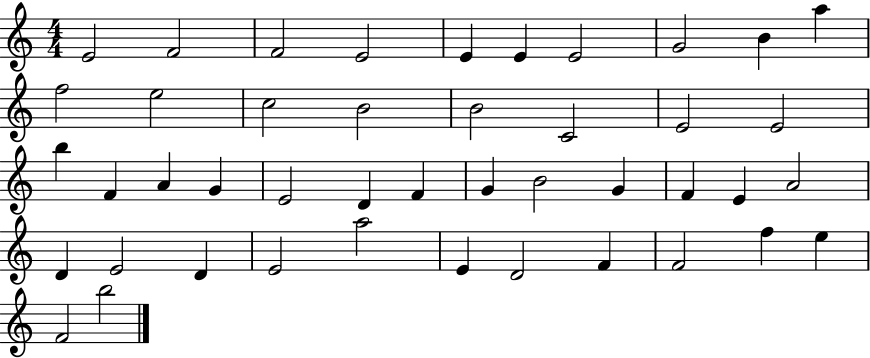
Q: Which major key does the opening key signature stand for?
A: C major